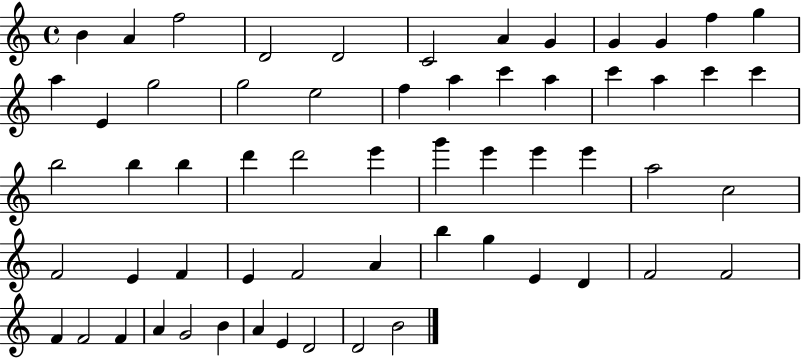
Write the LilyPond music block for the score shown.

{
  \clef treble
  \time 4/4
  \defaultTimeSignature
  \key c \major
  b'4 a'4 f''2 | d'2 d'2 | c'2 a'4 g'4 | g'4 g'4 f''4 g''4 | \break a''4 e'4 g''2 | g''2 e''2 | f''4 a''4 c'''4 a''4 | c'''4 a''4 c'''4 c'''4 | \break b''2 b''4 b''4 | d'''4 d'''2 e'''4 | g'''4 e'''4 e'''4 e'''4 | a''2 c''2 | \break f'2 e'4 f'4 | e'4 f'2 a'4 | b''4 g''4 e'4 d'4 | f'2 f'2 | \break f'4 f'2 f'4 | a'4 g'2 b'4 | a'4 e'4 d'2 | d'2 b'2 | \break \bar "|."
}